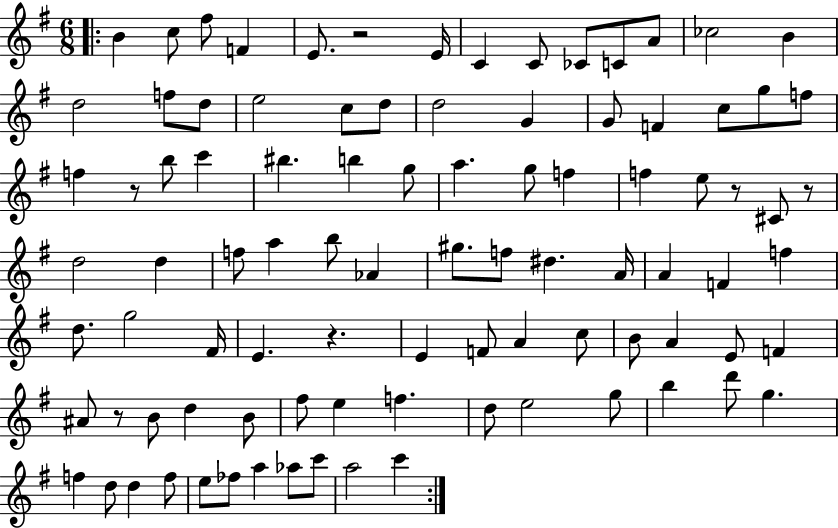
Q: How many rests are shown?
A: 6